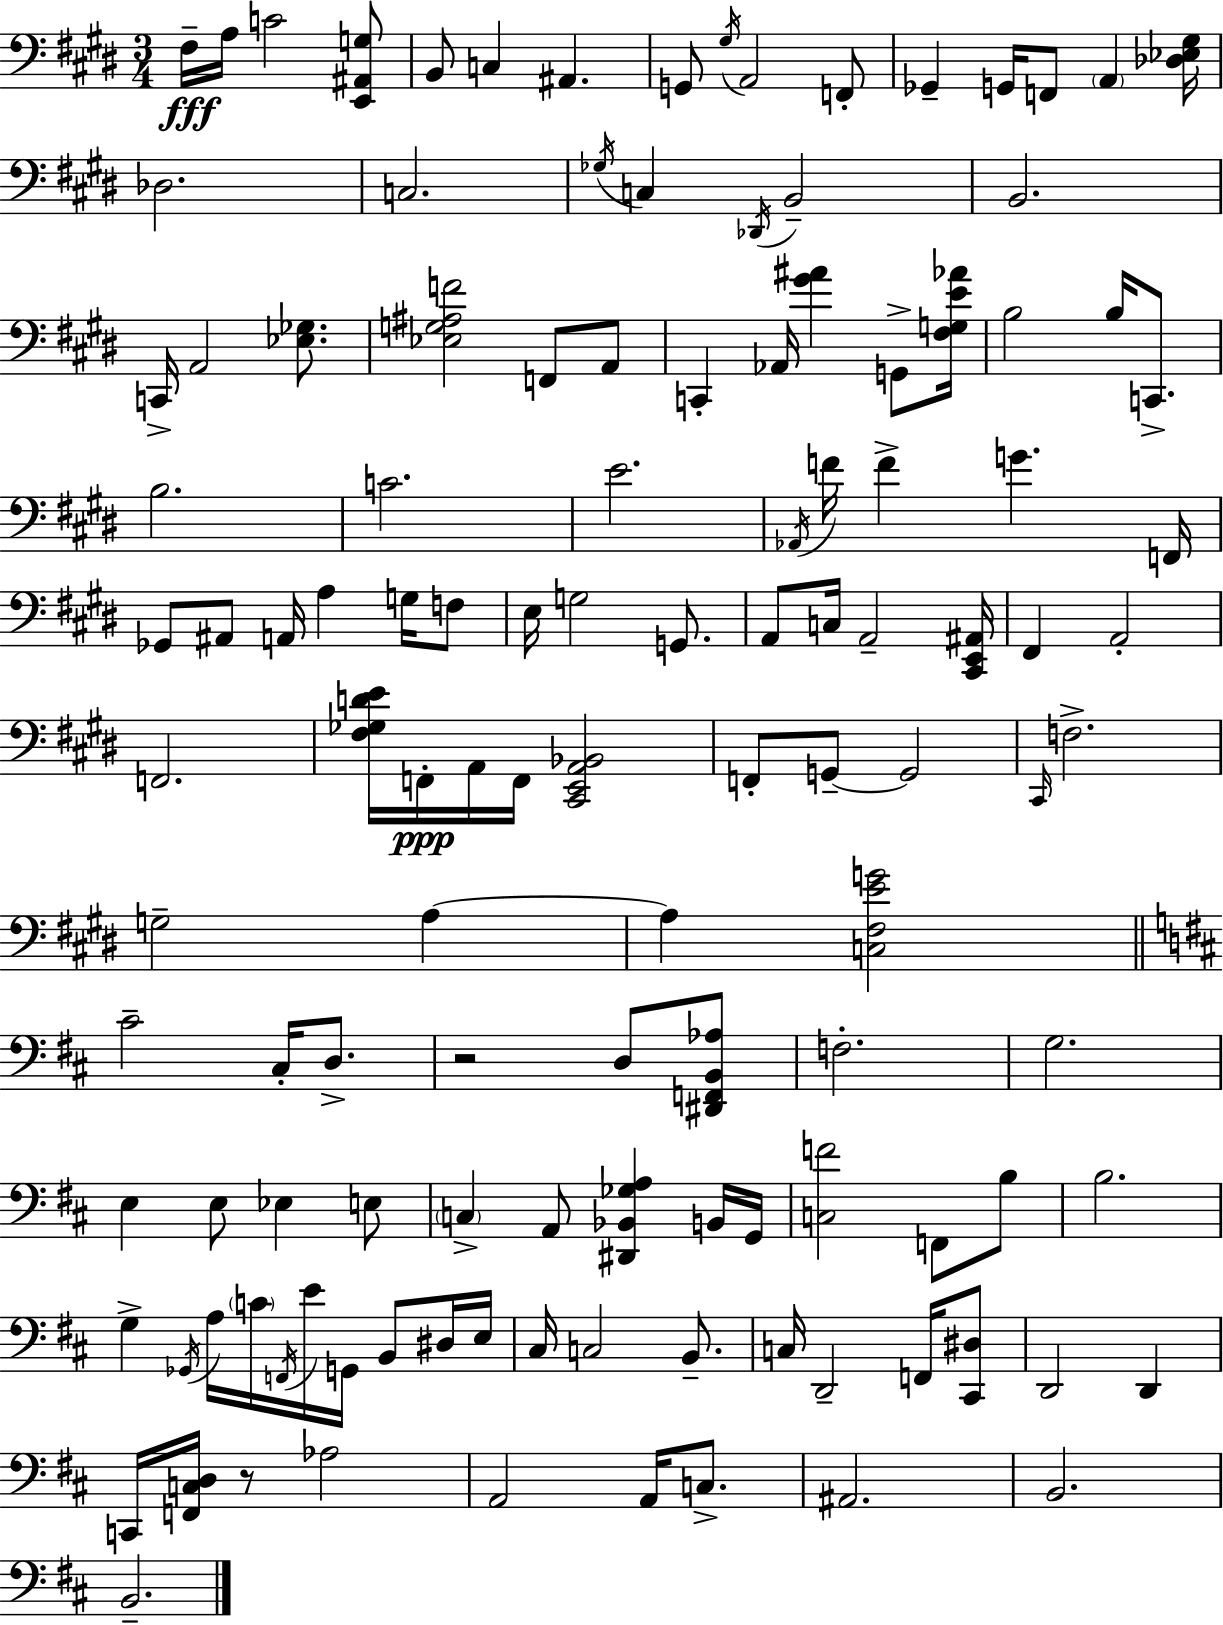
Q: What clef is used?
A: bass